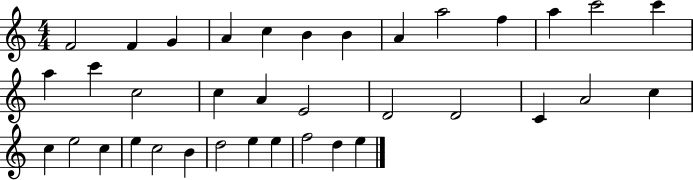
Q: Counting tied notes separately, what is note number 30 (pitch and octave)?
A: B4